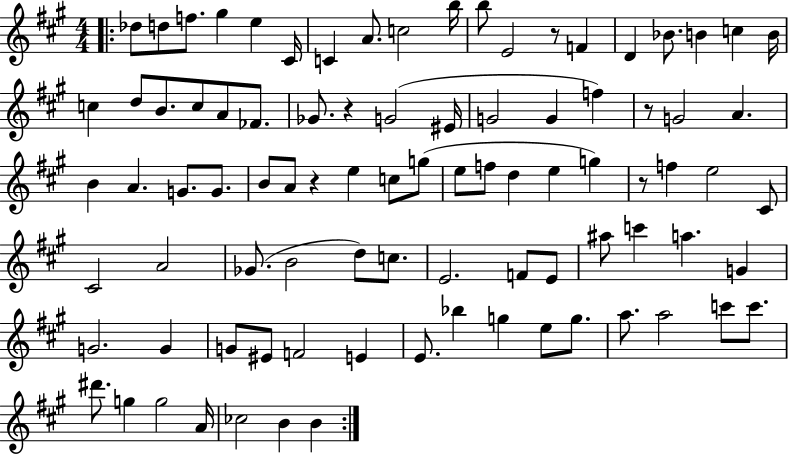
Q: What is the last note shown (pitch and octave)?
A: B4